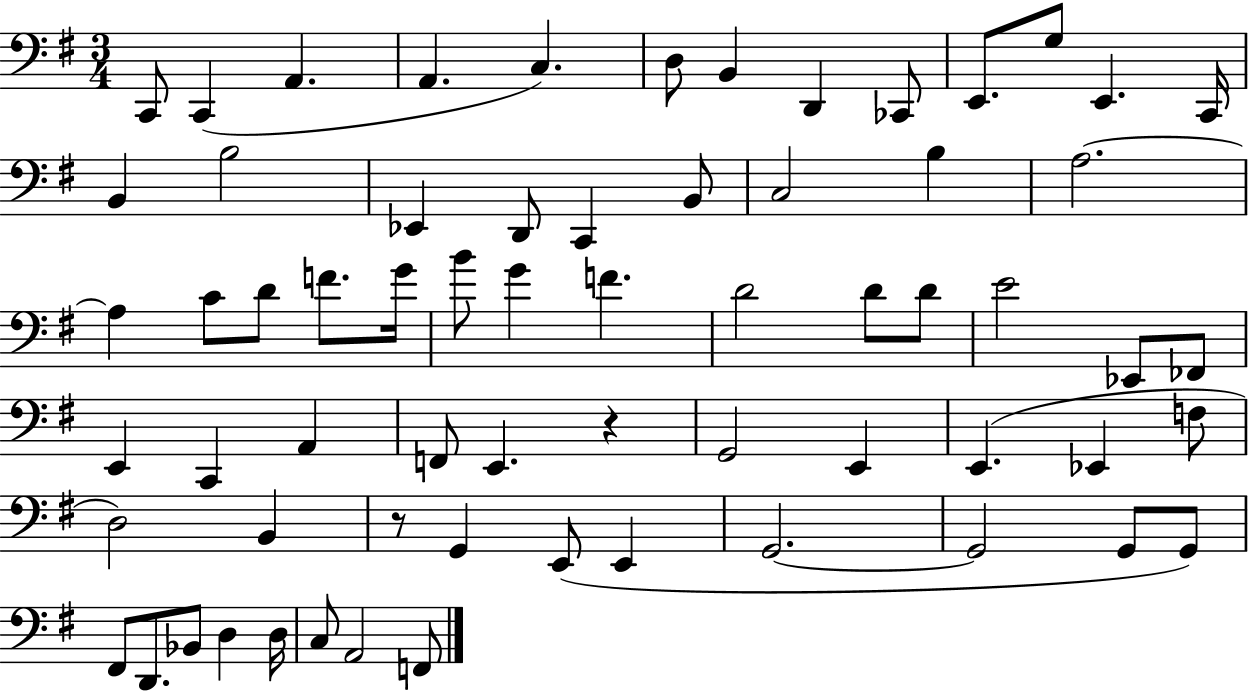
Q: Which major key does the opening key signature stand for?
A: G major